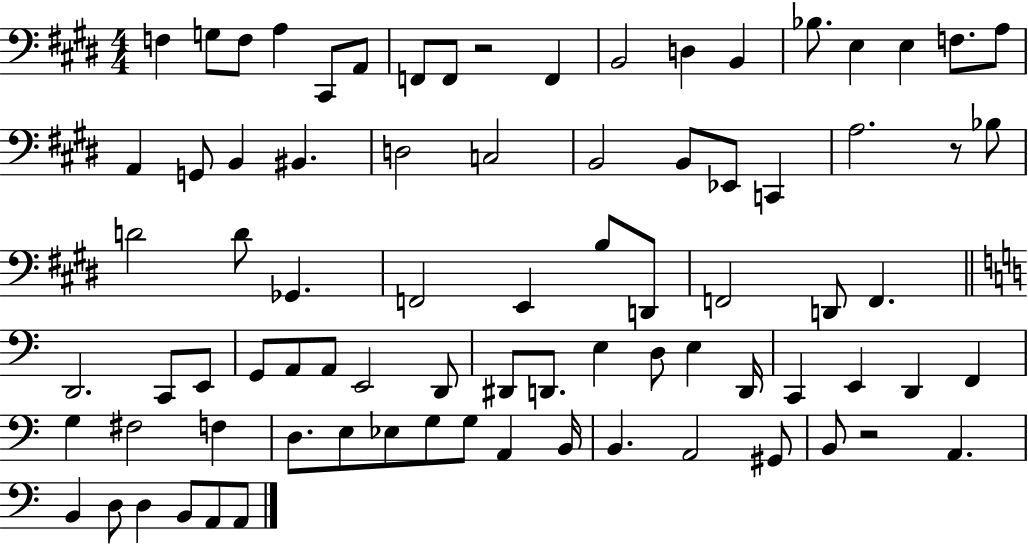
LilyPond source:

{
  \clef bass
  \numericTimeSignature
  \time 4/4
  \key e \major
  f4 g8 f8 a4 cis,8 a,8 | f,8 f,8 r2 f,4 | b,2 d4 b,4 | bes8. e4 e4 f8. a8 | \break a,4 g,8 b,4 bis,4. | d2 c2 | b,2 b,8 ees,8 c,4 | a2. r8 bes8 | \break d'2 d'8 ges,4. | f,2 e,4 b8 d,8 | f,2 d,8 f,4. | \bar "||" \break \key c \major d,2. c,8 e,8 | g,8 a,8 a,8 e,2 d,8 | dis,8 d,8. e4 d8 e4 d,16 | c,4 e,4 d,4 f,4 | \break g4 fis2 f4 | d8. e8 ees8 g8 g8 a,4 b,16 | b,4. a,2 gis,8 | b,8 r2 a,4. | \break b,4 d8 d4 b,8 a,8 a,8 | \bar "|."
}